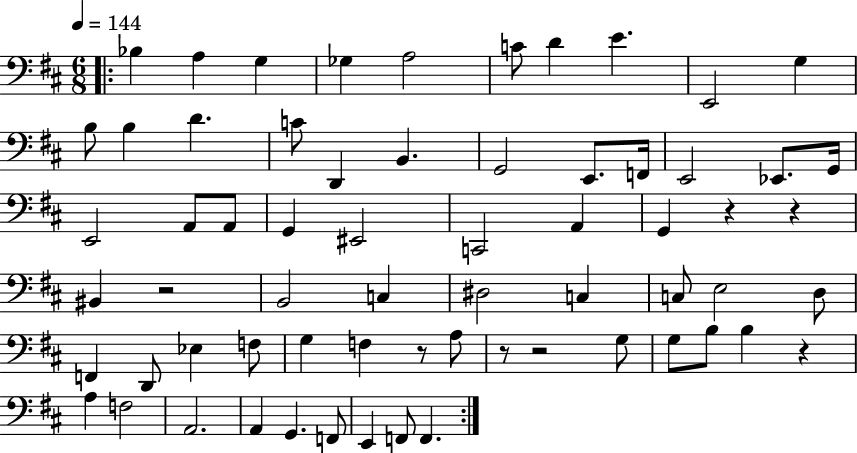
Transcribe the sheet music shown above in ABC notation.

X:1
T:
M:6/8
L:1/8
Q:1/4=144
K:D clef=bass
|: _B,2 A,2 G,2 | _G,2 A,4 | =C D2 E3 | E,,4 G,2 |
B, B,2 D3 | =C D,,2 B,,3 | G,,4 E,,3/2 =F,,/2 | E,,4 _E,,3/2 G,,/2 |
E,,4 A,, A,, | G,,2 ^E,,4 | =C,,4 A,,2 | G,,2 z2 z2 |
^B,,2 z4 | B,,4 =C,2 | ^D,4 =C,2 | =C, E,4 D, |
=F,,2 D,, _E,2 =F, | G,2 =F,2 z A, | z z4 G, | G, B, B,2 z2 |
A,2 =F,4 | A,,6 | A,,2 G,,3 =F,, | E,,2 =F,, =F,,3 :|